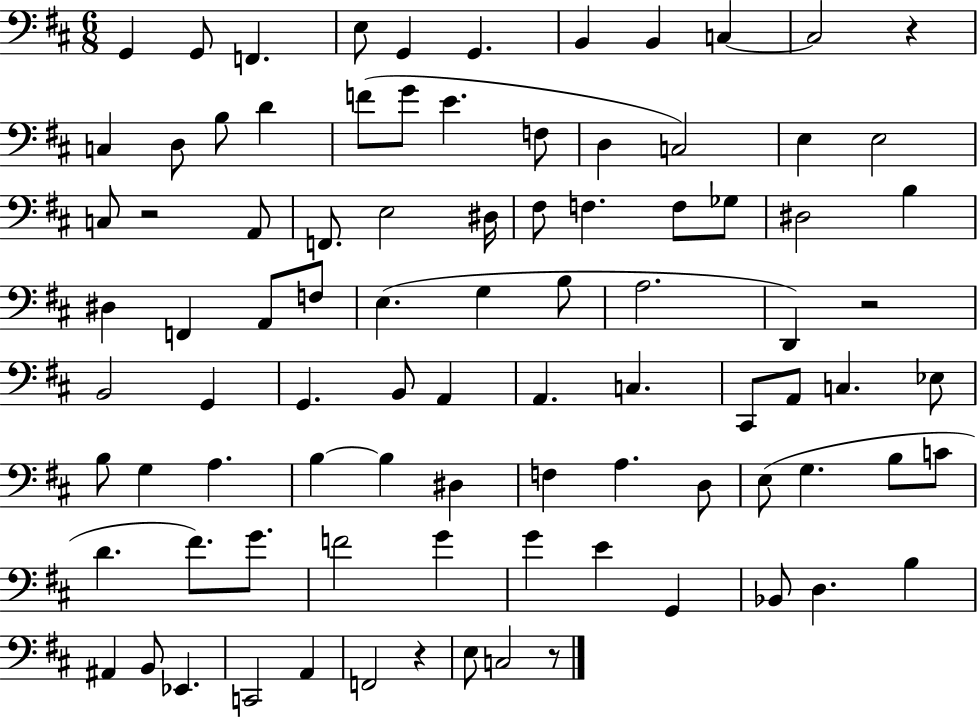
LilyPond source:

{
  \clef bass
  \numericTimeSignature
  \time 6/8
  \key d \major
  g,4 g,8 f,4. | e8 g,4 g,4. | b,4 b,4 c4~ | c2 r4 | \break c4 d8 b8 d'4 | f'8( g'8 e'4. f8 | d4 c2) | e4 e2 | \break c8 r2 a,8 | f,8. e2 dis16 | fis8 f4. f8 ges8 | dis2 b4 | \break dis4 f,4 a,8 f8 | e4.( g4 b8 | a2. | d,4) r2 | \break b,2 g,4 | g,4. b,8 a,4 | a,4. c4. | cis,8 a,8 c4. ees8 | \break b8 g4 a4. | b4~ b4 dis4 | f4 a4. d8 | e8( g4. b8 c'8 | \break d'4. fis'8.) g'8. | f'2 g'4 | g'4 e'4 g,4 | bes,8 d4. b4 | \break ais,4 b,8 ees,4. | c,2 a,4 | f,2 r4 | e8 c2 r8 | \break \bar "|."
}